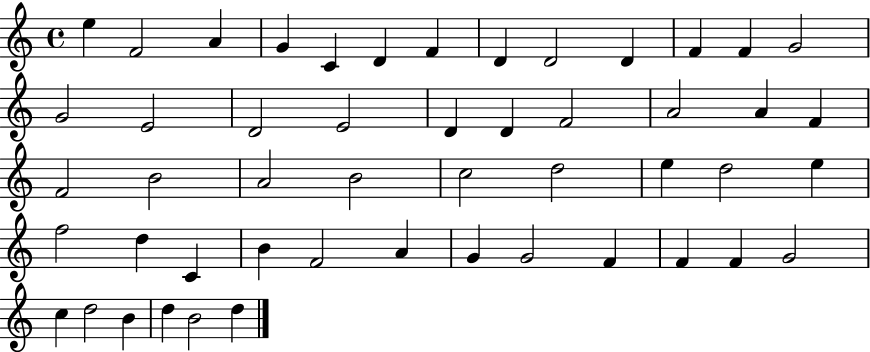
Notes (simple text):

E5/q F4/h A4/q G4/q C4/q D4/q F4/q D4/q D4/h D4/q F4/q F4/q G4/h G4/h E4/h D4/h E4/h D4/q D4/q F4/h A4/h A4/q F4/q F4/h B4/h A4/h B4/h C5/h D5/h E5/q D5/h E5/q F5/h D5/q C4/q B4/q F4/h A4/q G4/q G4/h F4/q F4/q F4/q G4/h C5/q D5/h B4/q D5/q B4/h D5/q